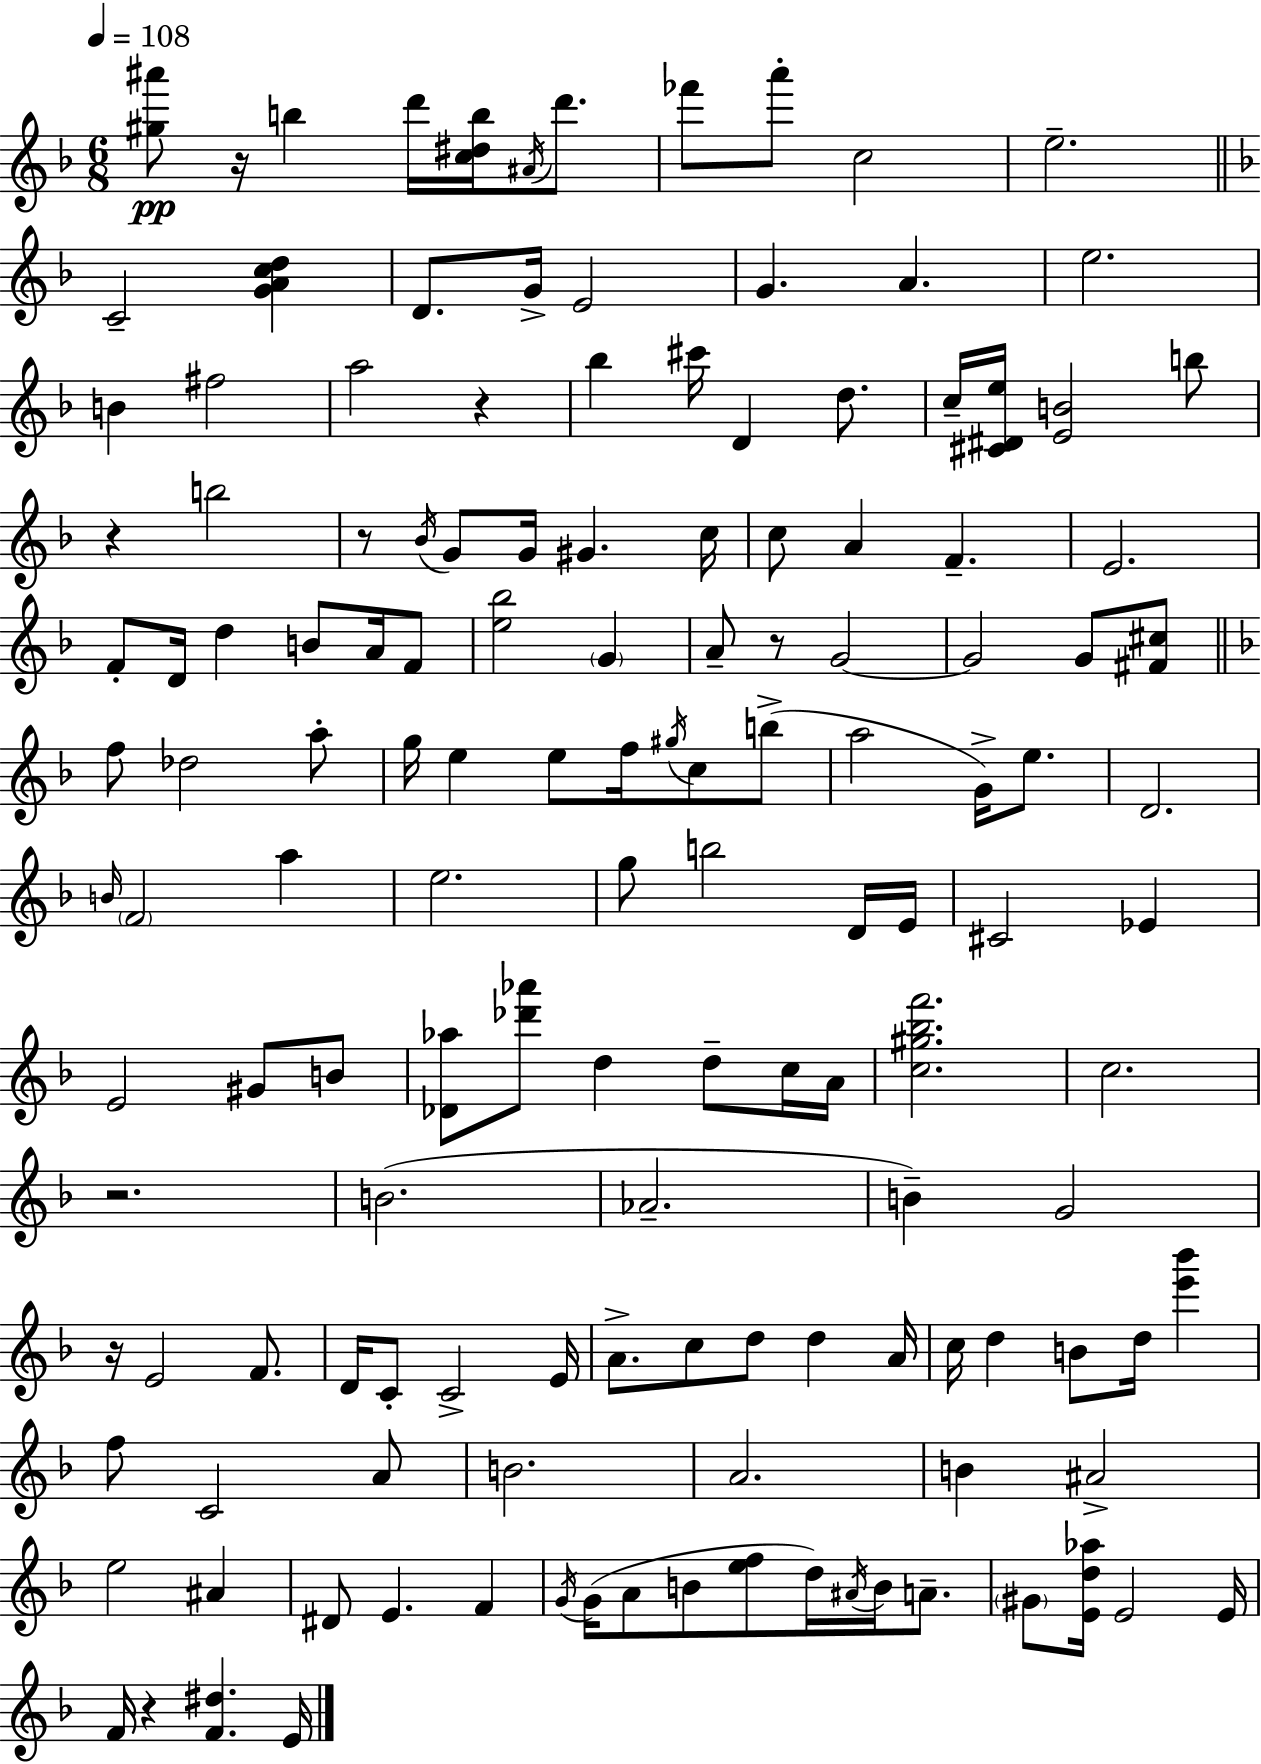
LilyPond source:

{
  \clef treble
  \numericTimeSignature
  \time 6/8
  \key f \major
  \tempo 4 = 108
  <gis'' ais'''>8\pp r16 b''4 d'''16 <c'' dis'' b''>16 \acciaccatura { ais'16 } d'''8. | fes'''8 a'''8-. c''2 | e''2.-- | \bar "||" \break \key f \major c'2-- <g' a' c'' d''>4 | d'8. g'16-> e'2 | g'4. a'4. | e''2. | \break b'4 fis''2 | a''2 r4 | bes''4 cis'''16 d'4 d''8. | c''16-- <cis' dis' e''>16 <e' b'>2 b''8 | \break r4 b''2 | r8 \acciaccatura { bes'16 } g'8 g'16 gis'4. c''16 | c''8 a'4 f'4.-- | e'2. | \break f'8-. d'16 d''4 b'8 a'16 f'8 | <e'' bes''>2 \parenthesize g'4 | a'8-- r8 g'2~ | g'2 g'8 <fis' cis''>8 | \break \bar "||" \break \key d \minor f''8 des''2 a''8-. | g''16 e''4 e''8 f''16 \acciaccatura { gis''16 } c''8 b''8->( | a''2 g'16->) e''8. | d'2. | \break \grace { b'16 } \parenthesize f'2 a''4 | e''2. | g''8 b''2 d'16 e'16 | cis'2 ees'4 | \break e'2 gis'8 b'8 | <des' aes''>8 <des''' aes'''>8 d''4 d''8-- c''16 a'16 | <c'' gis'' bes'' f'''>2. | c''2. | \break r2. | b'2.( | aes'2.-- | b'4--) g'2 | \break r16 e'2 f'8. | d'16 c'8-. c'2-> e'16 | a'8.-> c''8 d''8 d''4 a'16 | c''16 d''4 b'8 d''16 <e''' bes'''>4 | \break f''8 c'2 a'8 | b'2. | a'2. | b'4 ais'2-> | \break e''2 ais'4 | dis'8 e'4. f'4 | \acciaccatura { g'16 } g'16( a'8 b'8 <e'' f''>8 d''16) \acciaccatura { ais'16 } b'16 a'8.-- | \parenthesize gis'8 <e' d'' aes''>16 e'2 e'16 | \break f'16 r4 <f' dis''>4. e'16 | \bar "|."
}